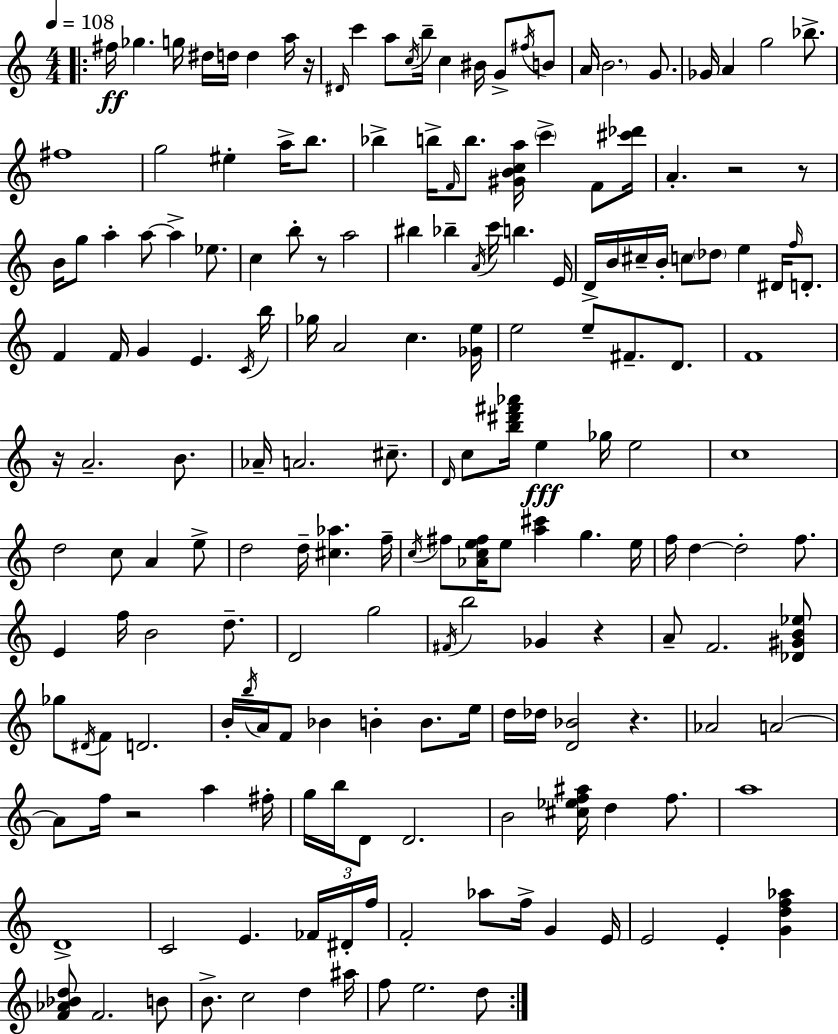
X:1
T:
M:4/4
L:1/8
Q:1/4=108
K:Am
|: !ff!^f/2 _g3 =g/2 ^d/2 =d/2 =d2 a/2 z/2 | {^D/2} c'2 a {/c/2} !tenuto!b/2 c2 ^B/2 !accent!G {/^f/2} =B | A/2 B6 G3/2 | _G/2 A2 =g4 !accent!_b3/2 |
^f8 | g4 .^e2 !accent!a/2 b3/2 | !accent!_b2 !accent!=b/2 {F/2} =b3/2 [^G=Bca]/2 !accent!c'2 F [^c'_d']/2 | .A3 z4 z |
B/2 g .a2 a- !accent!a2 _e3/2 | c2 .b z a4 | ^b2 !tenuto!_b2 {/A/2} c'/2 =b3 E/2 | !accent!D/2 B/2 !tenuto!^c/2 .B/2 =c _d e2 ^D/2 {f/2} .=D3/2 |
F2 F/2 G2 E3 {/C/2} b/2 | _g/2 A4 c3 [_Ge]/2 | e4 !tenuto!e !tenuto!^F3/2 D3/2 | F8 |
z/2 !tenuto!A6 B3/2 | !tenuto!_A/2 =A6 !tenuto!^c3/2 | {D/2} c [b^d'^f'_a']/2 !fff!e2 _g/2 e4 | c8 |
d4 c A2 !accent!e | d4 !tenuto!d/2 [^c_a]3 !tenuto!f/2 | {/c/2} ^f [_Ace^f]/2 e [=a^c']2 g3 e/2 | f/2 d2- .d4 f3/2 |
E2 f/2 B4 !tenuto!d3/2 | D4 g4 | {/^F/2} b4 _G2 z2 | !tenuto!A F6 [_D^GB_e] |
_g {/^D/2} F =D6 | .B/2 {/b/2} A/2 F _B2 .=B2 =B3/2 e/2 | d/2 _d/2 [=D_B]4 z3 | _A4 =A4- |
A f/2 z4 a2 .^f/2 | g/2 b/2 D D6 | B4 [^c_ef^a]/2 d2 f3/2 | a8 |
!accent!D8 | C4 E3 (3_F/2 .^D/2 =f/2 | .F4 _a !accent!f/2 G2 E/2 | E4 .E2 [Gdf_a]2 |
[F_A_Bd] F6 =B | !accent!B3/2 c4 d2 ^a/2 | f e6 d :|